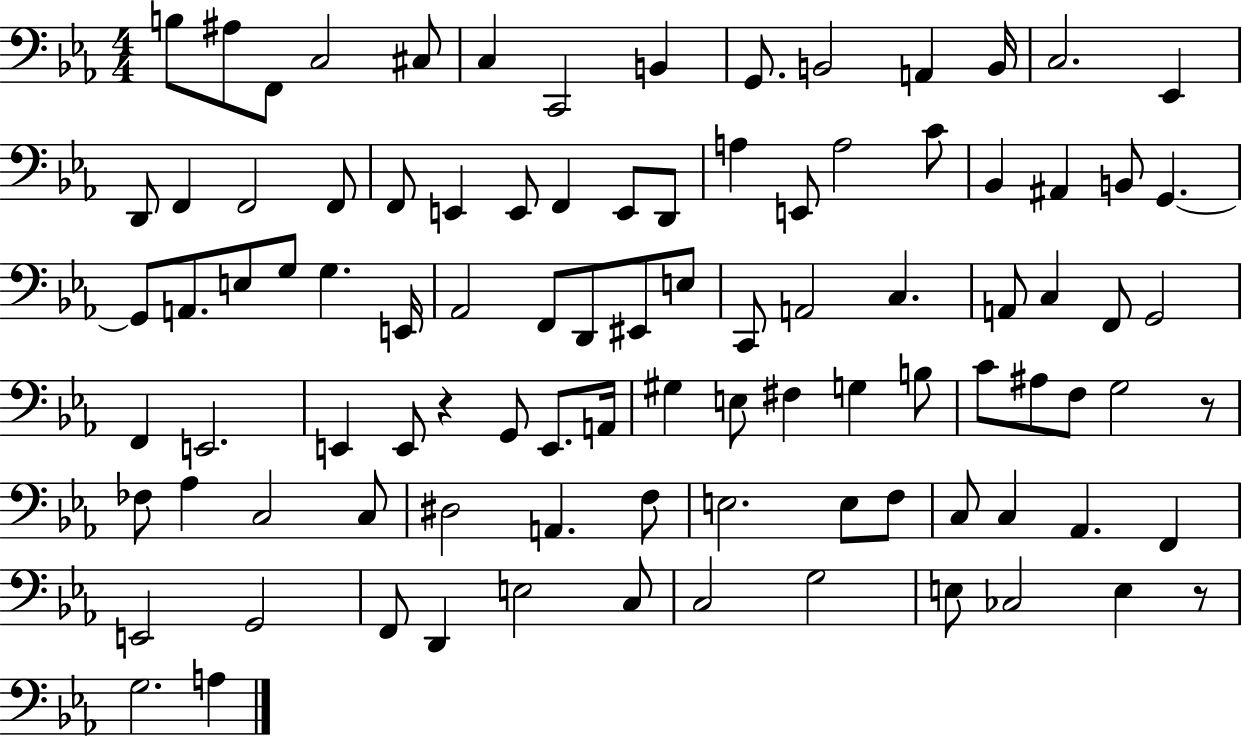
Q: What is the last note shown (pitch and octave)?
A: A3